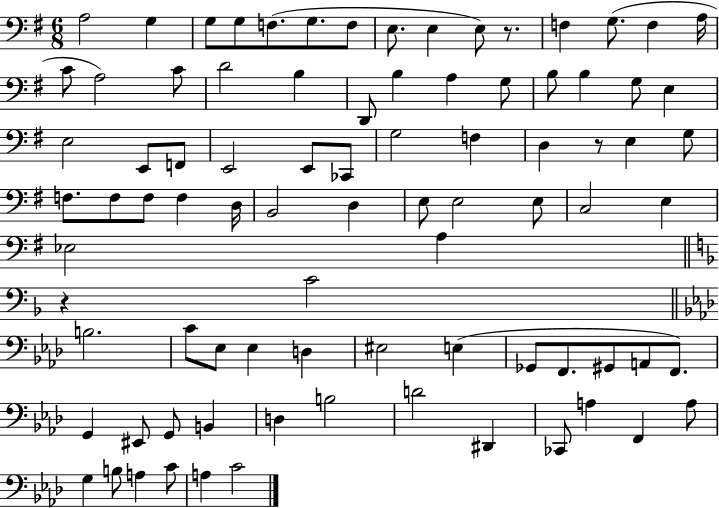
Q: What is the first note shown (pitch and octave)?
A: A3